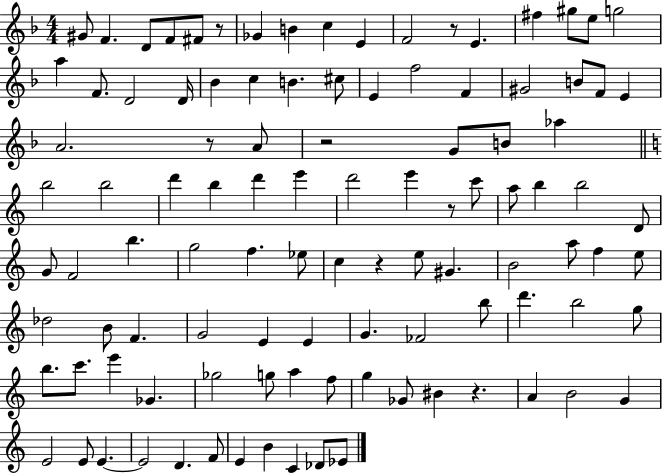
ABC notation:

X:1
T:
M:4/4
L:1/8
K:F
^G F3 D F ^F z | _G2 =B2 c2 E2 | F4 z E3 | ^f2 ^g e =g4 |
a2 F3/2 D4 D/2 | B2 c2 =B3 ^c | E2 f4 F2 | ^G4 =B F E2 |
A6 z A | z4 G =B _a2 ||
K:Am
b4 b4 | d'2 b2 d'2 e'2 | d'4 e'2 z c' | a b2 b4 D |
G F4 b3 | g4 f3 _e | c2 z2 e ^G3 | B4 a f2 e |
_d4 B F3 | G4 E2 E2 | G3 _F4 b | d'3 b4 g |
b3/2 c'3/2 e'2 _G3 | _g4 =g a2 f | g2 _G ^B2 z3 | A2 B4 G2 |
E4 E E3- | E4 D3 F | E2 B2 C2 _D _E |]